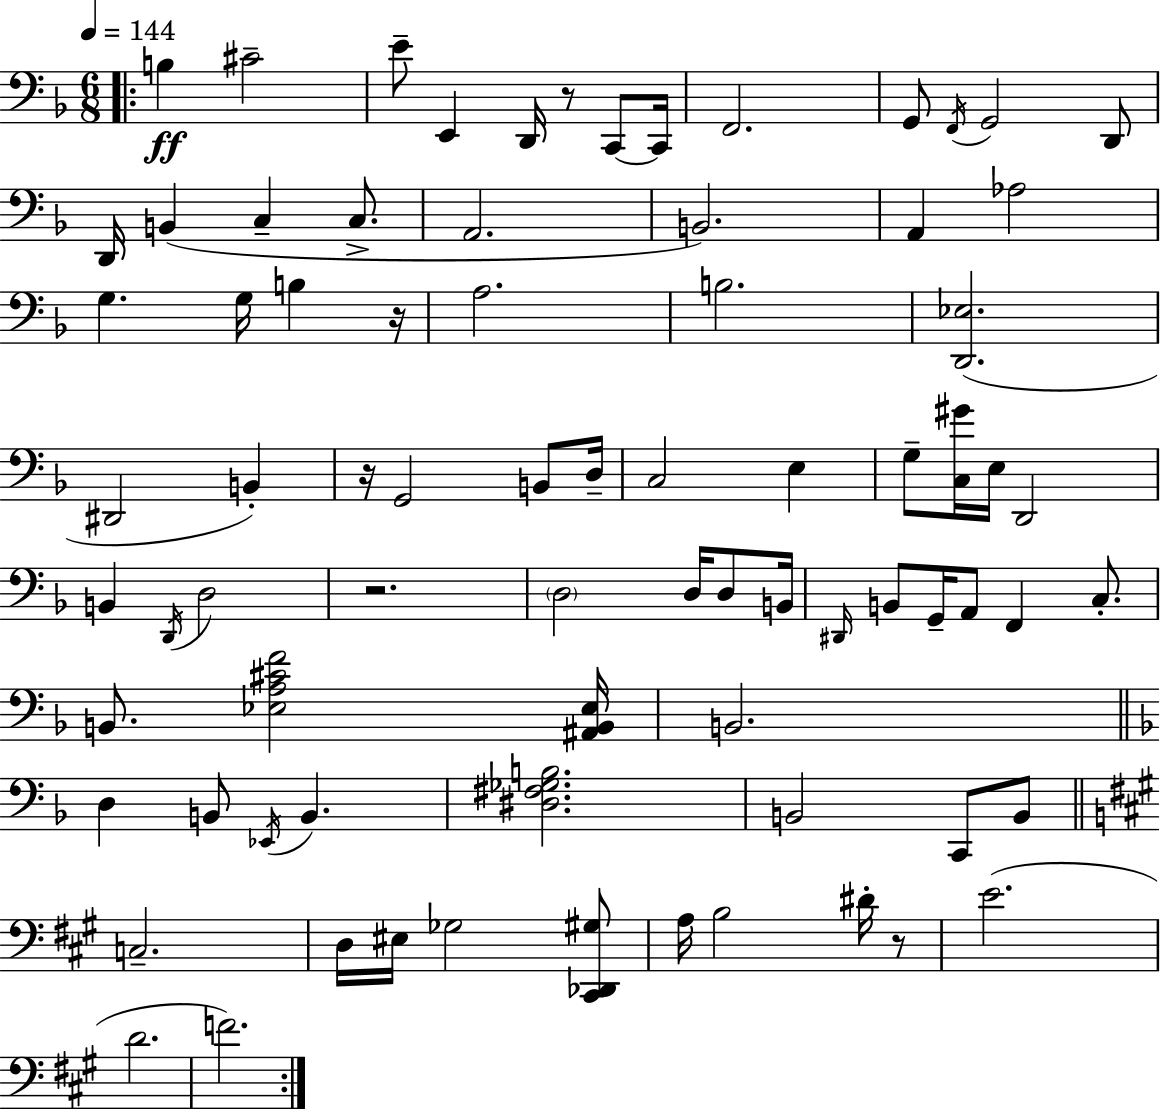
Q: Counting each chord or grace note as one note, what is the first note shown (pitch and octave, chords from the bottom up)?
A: B3